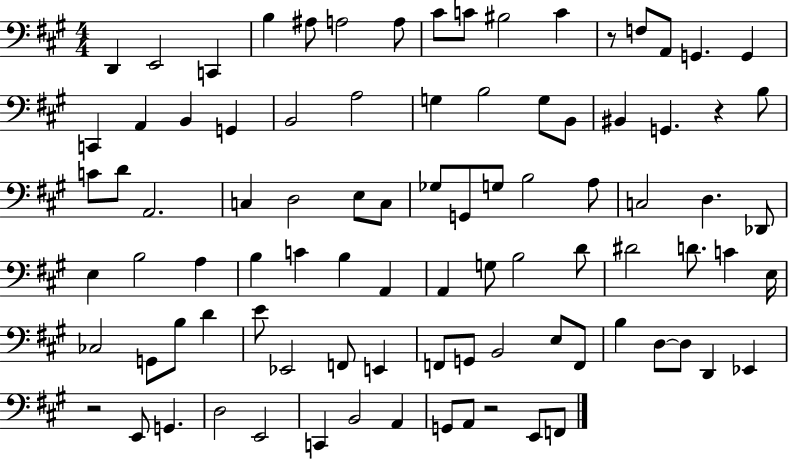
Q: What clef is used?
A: bass